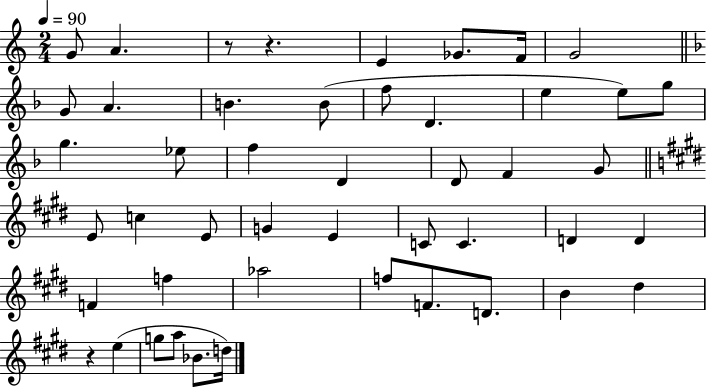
G4/e A4/q. R/e R/q. E4/q Gb4/e. F4/s G4/h G4/e A4/q. B4/q. B4/e F5/e D4/q. E5/q E5/e G5/e G5/q. Eb5/e F5/q D4/q D4/e F4/q G4/e E4/e C5/q E4/e G4/q E4/q C4/e C4/q. D4/q D4/q F4/q F5/q Ab5/h F5/e F4/e. D4/e. B4/q D#5/q R/q E5/q G5/e A5/e Bb4/e. D5/s